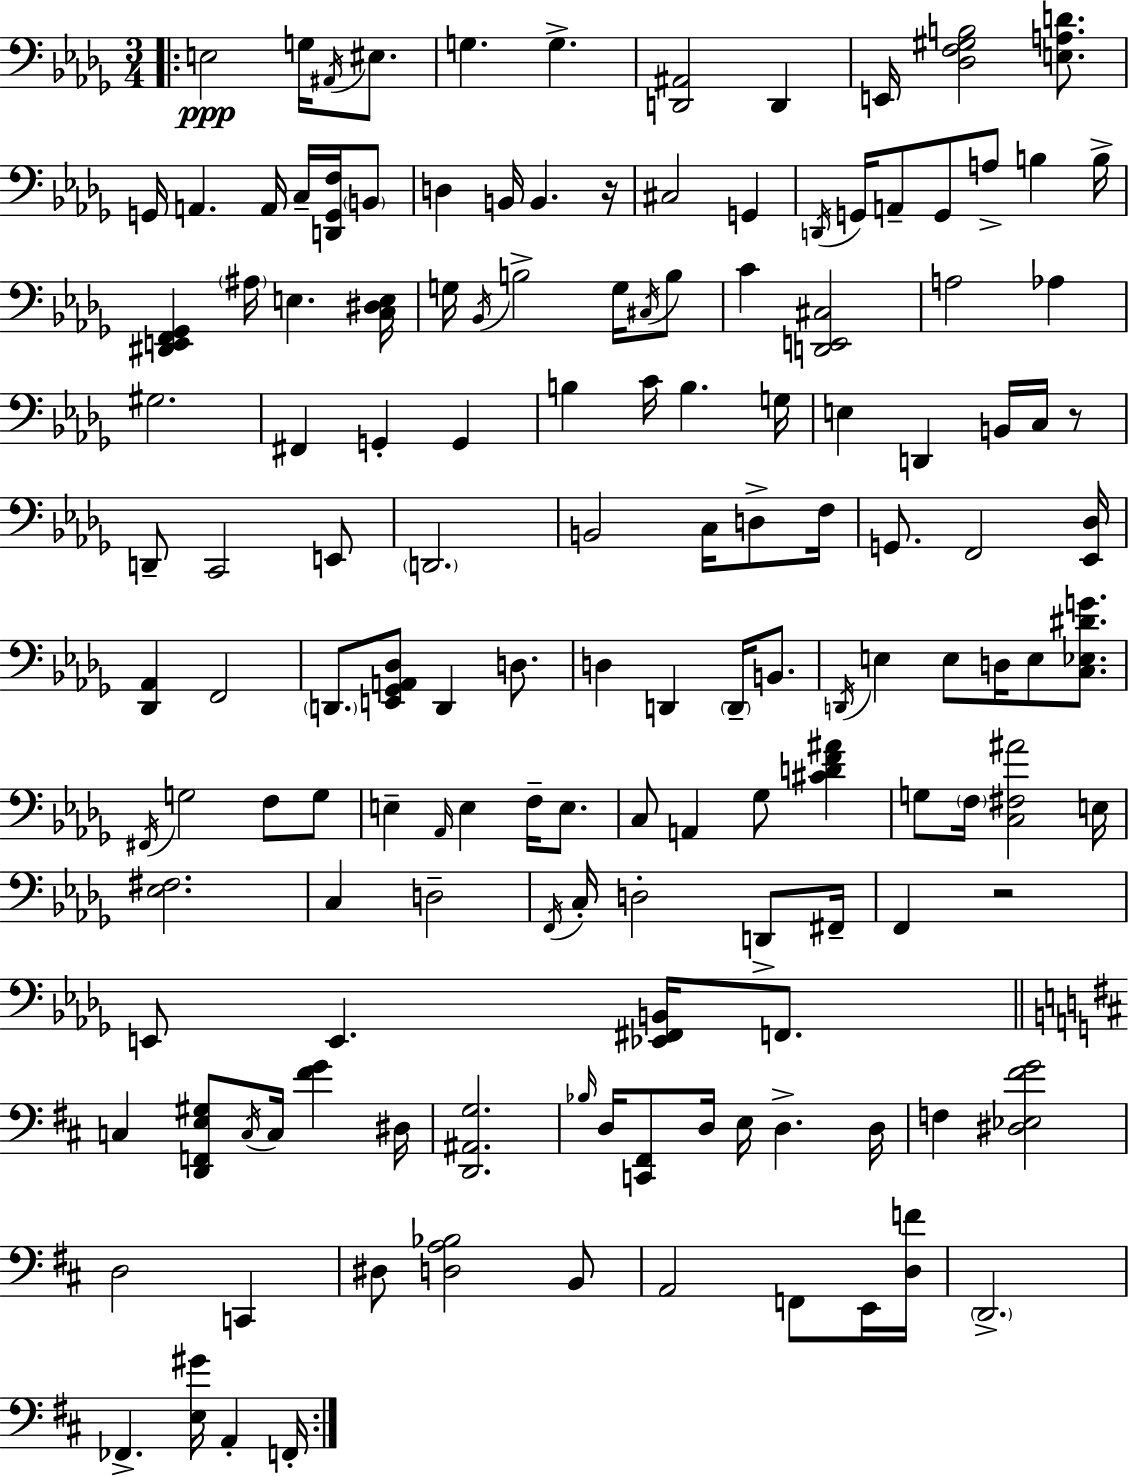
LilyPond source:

{
  \clef bass
  \numericTimeSignature
  \time 3/4
  \key bes \minor
  \repeat volta 2 { \bar ".|:" e2\ppp g16 \acciaccatura { ais,16 } eis8. | g4. g4.-> | <d, ais,>2 d,4 | e,16 <des f gis b>2 <e a d'>8. | \break g,16 a,4. a,16 c16-- <d, g, f>16 \parenthesize b,8 | d4 b,16 b,4. r16 | cis2 g,4 | \acciaccatura { d,16 } g,16 a,8-- g,8 a8-> b4 b16-> | \break <dis, e, f, ges,>4 \parenthesize ais16 e4. <c dis e>16 | g16 \acciaccatura { bes,16 } b2-> g16 \acciaccatura { cis16 } b8 | c'4 <d, e, cis>2 | a2 aes4 | \break gis2. | fis,4 g,4-. g,4 | b4 c'16 b4. g16 | e4 d,4 b,16 c16 r8 | \break d,8-- c,2 e,8 | \parenthesize d,2. | b,2 c16 d8-> f16 | g,8. f,2 <ees, des>16 | \break <des, aes,>4 f,2 | \parenthesize d,8. <e, ges, a, des>8 d,4 d8. | d4 d,4 \parenthesize d,16-- b,8. | \acciaccatura { d,16 } e4 e8 d16 e8 <c ees dis' g'>8. | \break \acciaccatura { fis,16 } g2 f8 g8 | e4-- \grace { aes,16 } e4 f16-- e8. | c8 a,4 ges8 <cis' d' f' ais'>4 | g8 \parenthesize f16 <c fis ais'>2 e16 | \break <ees fis>2. | c4 d2-- | \acciaccatura { f,16 } c16-. d2-. d,8-> fis,16-- | f,4 r2 | \break e,8 e,4. <ees, fis, b,>16 f,8. | \bar "||" \break \key d \major c4 <d, f, e gis>8 \acciaccatura { c16 } c16 <fis' g'>4 dis16 | <d, ais, g>2. | \grace { bes16 } d16 <c, fis,>8 d16 e16 d4.-> d16 | f4 <dis ees fis' g'>2 | \break d2 c,4 | dis8 <d a bes>2 b,8 | a,2 f,8 e,16 <d f'>16 | \parenthesize d,2.-> | \break fes,4.-> <e gis'>16 a,4-. f,16-. | }
}